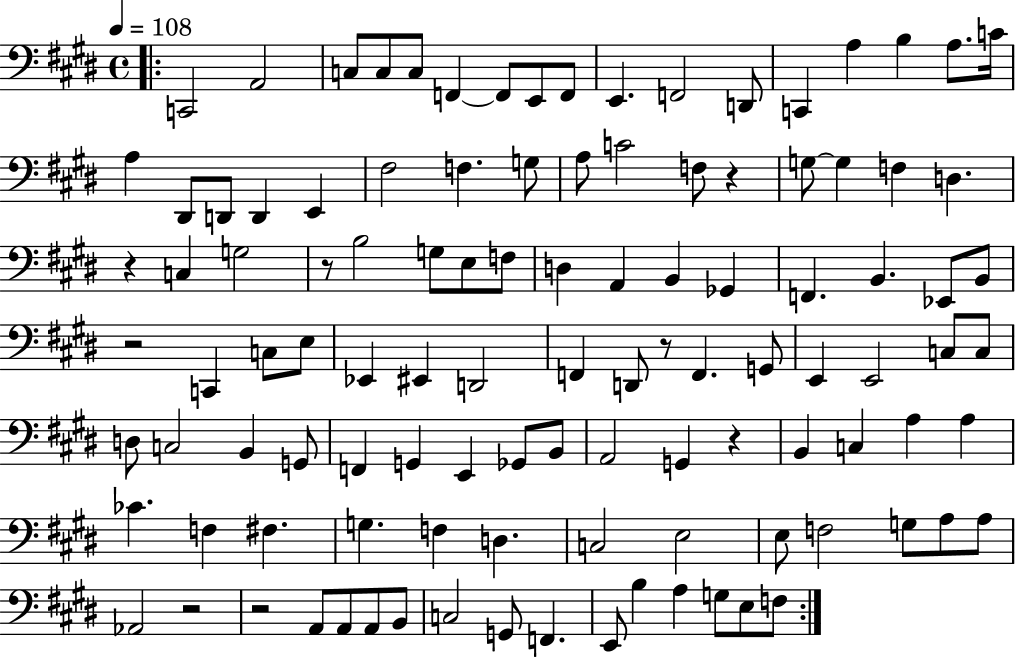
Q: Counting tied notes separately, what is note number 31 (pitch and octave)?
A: F3